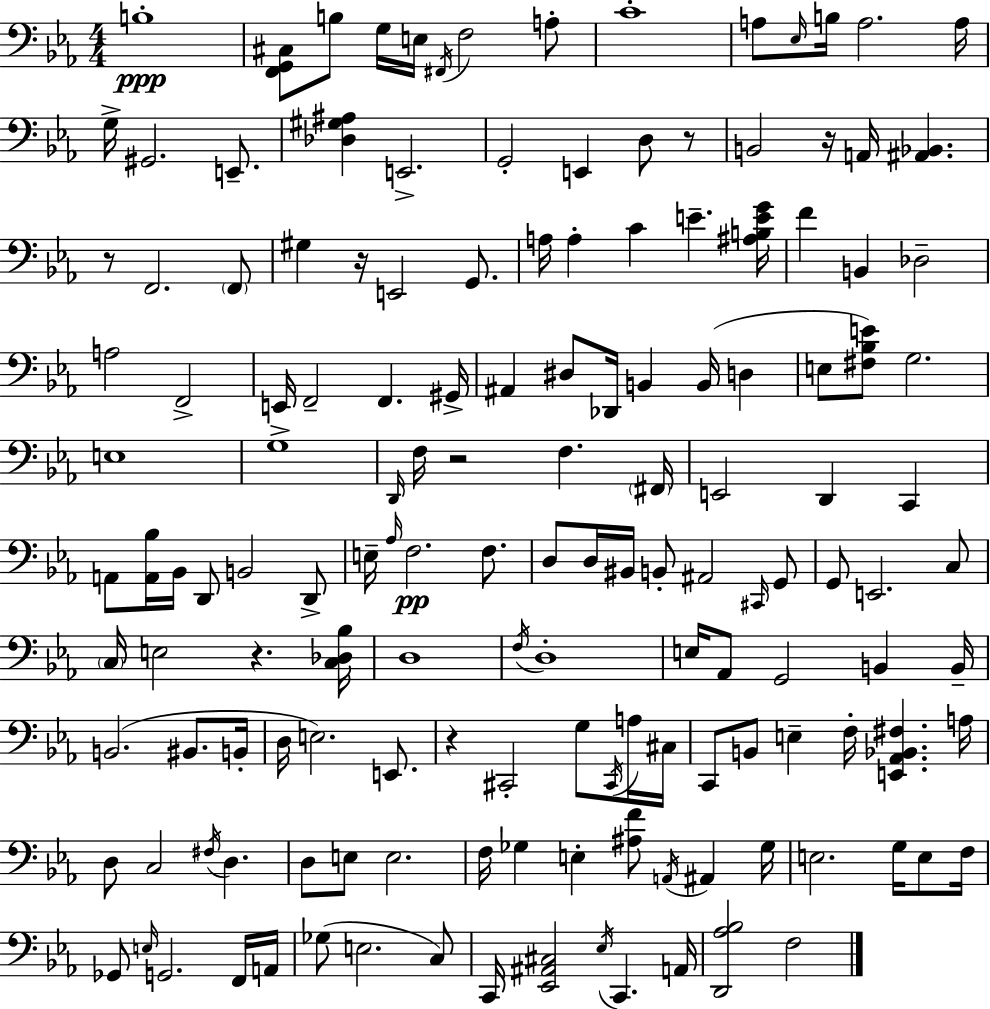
{
  \clef bass
  \numericTimeSignature
  \time 4/4
  \key c \minor
  b1-.\ppp | <f, g, cis>8 b8 g16 e16 \acciaccatura { fis,16 } f2 a8-. | c'1-. | a8 \grace { ees16 } b16 a2. a16 | \break g16-> gis,2. e,8.-- | <des gis ais>4 e,2.-> | g,2-. e,4 d8 r8 | b,2 r16 a,16 <ais, bes,>4. | \break r8 f,2. \parenthesize f,8 | gis4 r16 e,2 g,8. | a16 a4-. c'4 e'4.-- <ais b e' g'>16 | f'4 b,4 des2-- | \break a2 f,2-> | e,16-> f,2-- f,4. gis,16-> | ais,4 dis8 des,16 b,4 b,16( d4 | e8 <fis bes e'>8) g2. | \break e1 | g1 | \grace { d,16 } f16 r2 f4. \parenthesize fis,16 | e,2 d,4 c,4 | \break a,8 <a, bes>16 bes,16 d,8 b,2 d,8-> | e16-- \grace { aes16 } f2.\pp f8. | d8 d16 bis,16 b,8-. ais,2 \grace { cis,16 } g,8 | g,8 e,2. c8 | \break \parenthesize c16 e2 r4. <c des bes>16 | d1 | \acciaccatura { f16 } d1-. | e16 aes,8 g,2 b,4 b,16-- | \break b,2.( bis,8. b,16-. | d16 e2.) e,8. | r4 cis,2-. g8 \acciaccatura { cis,16 } a16 cis16 | c,8 b,8 e4-- f16-. <e, aes, bes, fis>4. a16 | \break d8 c2 \acciaccatura { fis16 } d4. | d8 e8 e2. | f16 ges4 e4-. <ais f'>8 \acciaccatura { a,16 } ais,4 ges16 | e2. g16 e8 f16 | \break ges,8 \grace { e16 } g,2. f,16 a,16 | ges8( e2. c8) | c,16 <ees, ais, cis>2 \acciaccatura { ees16 } c,4. a,16 | <d, aes bes>2 f2 | \break \bar "|."
}